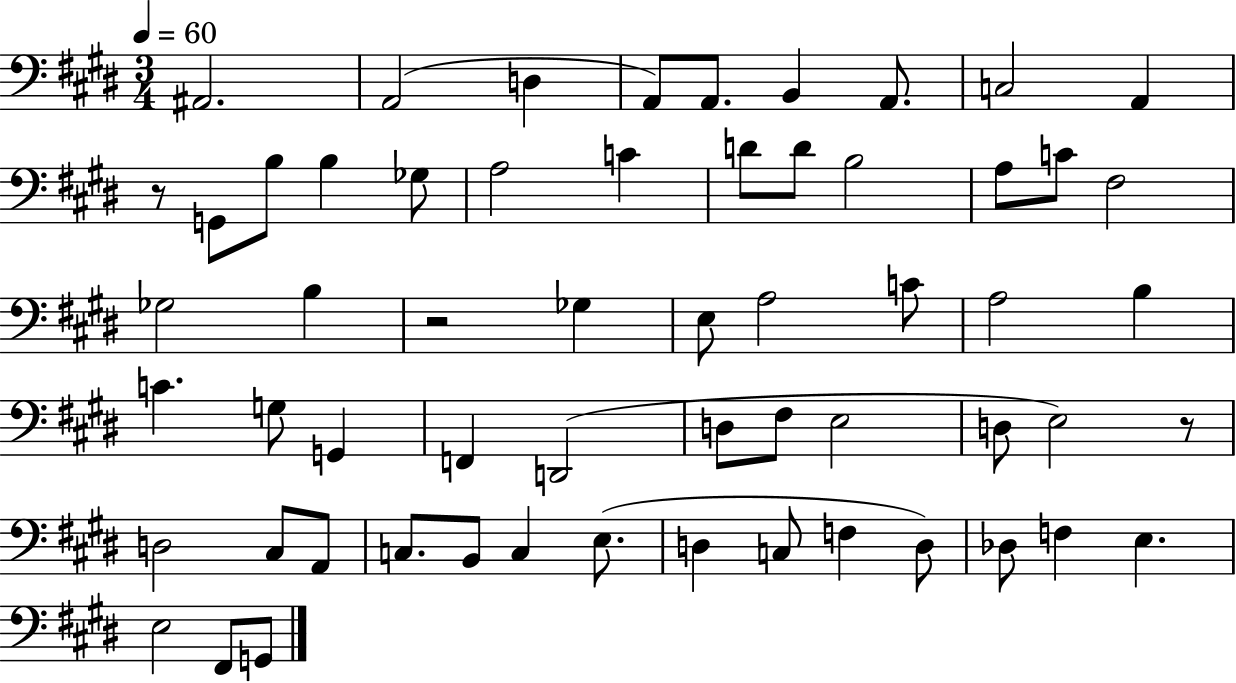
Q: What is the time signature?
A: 3/4